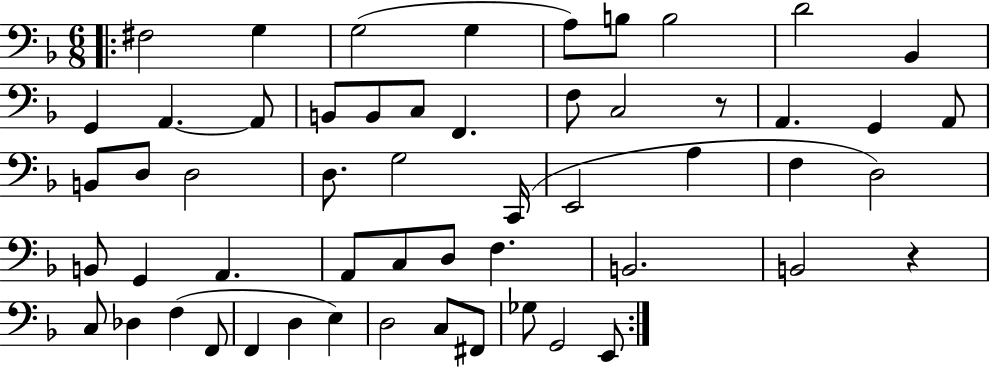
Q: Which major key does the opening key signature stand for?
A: F major